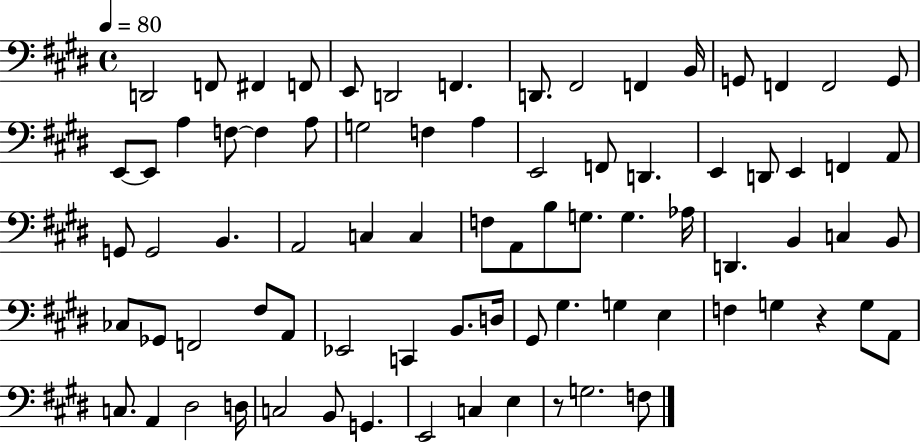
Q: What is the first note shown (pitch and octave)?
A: D2